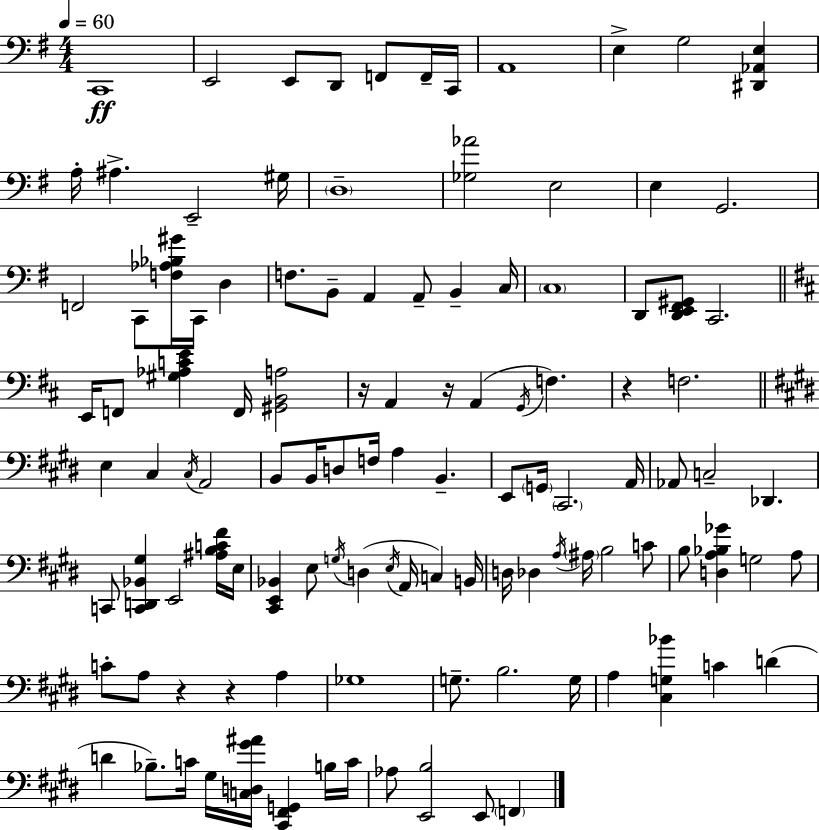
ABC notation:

X:1
T:
M:4/4
L:1/8
Q:1/4=60
K:Em clef=bass
!ff!C,,8 | E,,4 E,, D,, =F,, !tenuto!=F,,/2 C,,/2 | A,,8 | !accent!E,2 G,4 [^D,,_A,,E,]2 |
.A,/2 !accent!^A,3 !tenuto!E,,4 ^G,/2 | !tenuto!D,8 | [_G,_A]4 E,4 | E,2 G,,6 |
=F,,4 C,, [=F,_A,_B,^G]/2 C,,/2 D,2 | =F,3/2 !tenuto!B,, A,,2 !tenuto!A,, !tenuto!B,,2 C,/2 | C,8 | D,, [D,,E,,F,,^G,,] C,,6 ||
K:Bm clef=bass
E,,/2 =F,, [^G,_A,=CE]2 =F,,/2 [^G,,B,,=A,]4 | z/2 A,,2 z/2 (A,,2 {/G,,/2} =F,3) | z2 =F,6 ||
K:E clef=bass
E,2 C,2 {/C,/2} A,,4 | B,, B,,/2 =D, =F,/2 A,2 !tenuto!B,,3 | E,, =G,,/2 C,,6 A,,/2 | _A,, !tenuto!=C,4 _D,,3 |
=C,, [=C,,=D,,_B,,G,]2 E,,4 [^A,=B,=CF]/2 E,/2 | [C,,E,,_B,,]2 E, {/=G,/2} (=D,2 {/E,/2} A,,/2 =C,2) =B,,/2 | =D,/2 _D,2 {/A,/2} ^A,/2 B,4 =C | B, [=D,A,_B,_G]2 =G,4 A, |
.=C A, z2 z2 A,2 | _G,8 | !tenuto!=G,3/2 B,6 =G,/2 | A,2 [C,=G,_B]2 =C2 (=D2 |
=D2 !tenuto!_B,3/2) =C/2 G,/2 [=C,=D,G^A]/2 [^C,,F,,=G,,]2 =B,/2 =C/2 | _A, [E,,B,]4 E,, =F,,2 |]